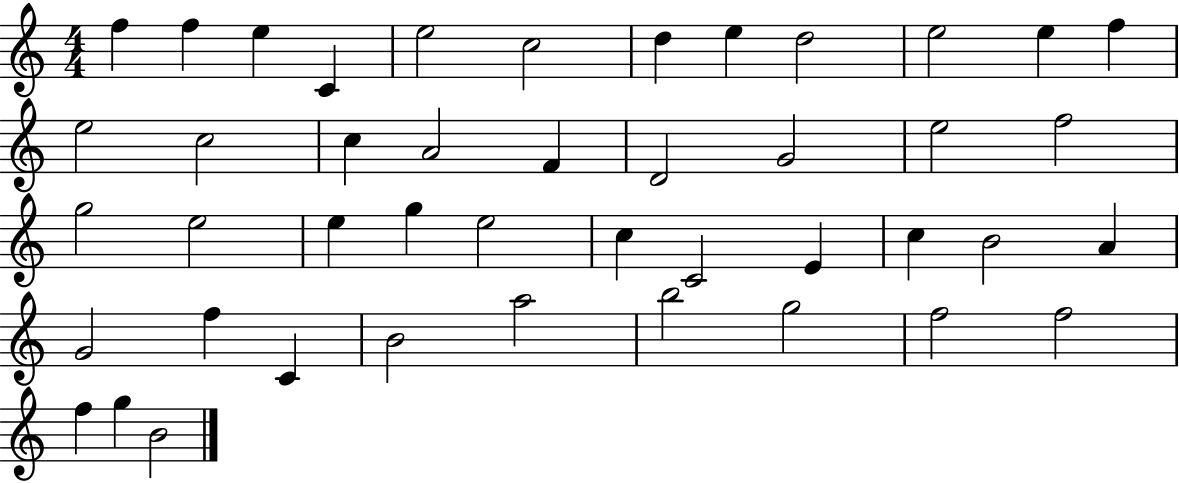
F5/q F5/q E5/q C4/q E5/h C5/h D5/q E5/q D5/h E5/h E5/q F5/q E5/h C5/h C5/q A4/h F4/q D4/h G4/h E5/h F5/h G5/h E5/h E5/q G5/q E5/h C5/q C4/h E4/q C5/q B4/h A4/q G4/h F5/q C4/q B4/h A5/h B5/h G5/h F5/h F5/h F5/q G5/q B4/h